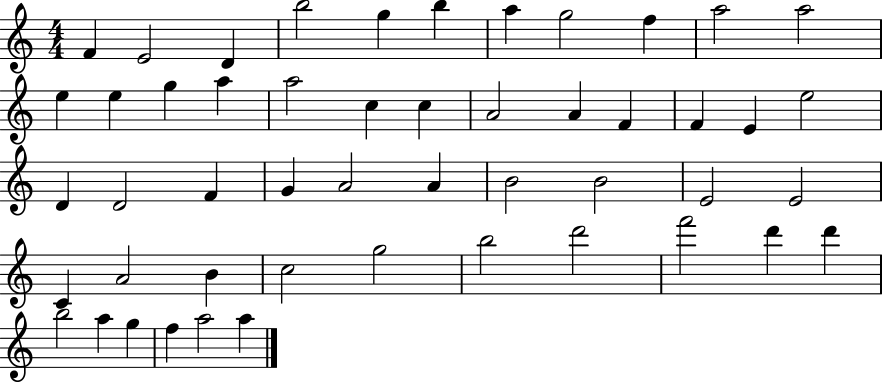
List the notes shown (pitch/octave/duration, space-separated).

F4/q E4/h D4/q B5/h G5/q B5/q A5/q G5/h F5/q A5/h A5/h E5/q E5/q G5/q A5/q A5/h C5/q C5/q A4/h A4/q F4/q F4/q E4/q E5/h D4/q D4/h F4/q G4/q A4/h A4/q B4/h B4/h E4/h E4/h C4/q A4/h B4/q C5/h G5/h B5/h D6/h F6/h D6/q D6/q B5/h A5/q G5/q F5/q A5/h A5/q